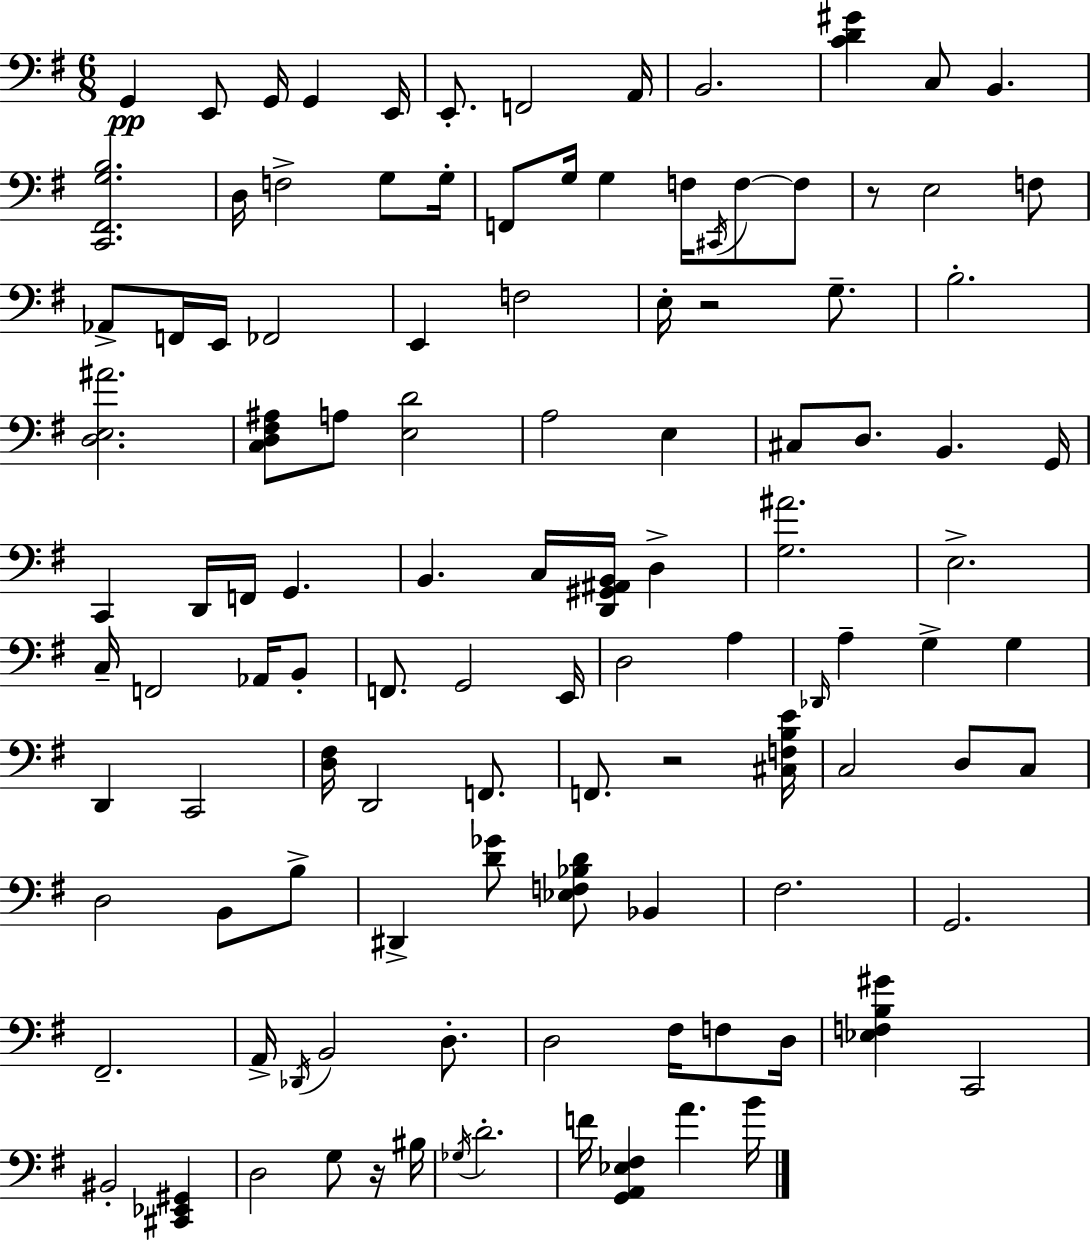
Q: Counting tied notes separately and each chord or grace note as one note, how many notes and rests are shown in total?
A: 113